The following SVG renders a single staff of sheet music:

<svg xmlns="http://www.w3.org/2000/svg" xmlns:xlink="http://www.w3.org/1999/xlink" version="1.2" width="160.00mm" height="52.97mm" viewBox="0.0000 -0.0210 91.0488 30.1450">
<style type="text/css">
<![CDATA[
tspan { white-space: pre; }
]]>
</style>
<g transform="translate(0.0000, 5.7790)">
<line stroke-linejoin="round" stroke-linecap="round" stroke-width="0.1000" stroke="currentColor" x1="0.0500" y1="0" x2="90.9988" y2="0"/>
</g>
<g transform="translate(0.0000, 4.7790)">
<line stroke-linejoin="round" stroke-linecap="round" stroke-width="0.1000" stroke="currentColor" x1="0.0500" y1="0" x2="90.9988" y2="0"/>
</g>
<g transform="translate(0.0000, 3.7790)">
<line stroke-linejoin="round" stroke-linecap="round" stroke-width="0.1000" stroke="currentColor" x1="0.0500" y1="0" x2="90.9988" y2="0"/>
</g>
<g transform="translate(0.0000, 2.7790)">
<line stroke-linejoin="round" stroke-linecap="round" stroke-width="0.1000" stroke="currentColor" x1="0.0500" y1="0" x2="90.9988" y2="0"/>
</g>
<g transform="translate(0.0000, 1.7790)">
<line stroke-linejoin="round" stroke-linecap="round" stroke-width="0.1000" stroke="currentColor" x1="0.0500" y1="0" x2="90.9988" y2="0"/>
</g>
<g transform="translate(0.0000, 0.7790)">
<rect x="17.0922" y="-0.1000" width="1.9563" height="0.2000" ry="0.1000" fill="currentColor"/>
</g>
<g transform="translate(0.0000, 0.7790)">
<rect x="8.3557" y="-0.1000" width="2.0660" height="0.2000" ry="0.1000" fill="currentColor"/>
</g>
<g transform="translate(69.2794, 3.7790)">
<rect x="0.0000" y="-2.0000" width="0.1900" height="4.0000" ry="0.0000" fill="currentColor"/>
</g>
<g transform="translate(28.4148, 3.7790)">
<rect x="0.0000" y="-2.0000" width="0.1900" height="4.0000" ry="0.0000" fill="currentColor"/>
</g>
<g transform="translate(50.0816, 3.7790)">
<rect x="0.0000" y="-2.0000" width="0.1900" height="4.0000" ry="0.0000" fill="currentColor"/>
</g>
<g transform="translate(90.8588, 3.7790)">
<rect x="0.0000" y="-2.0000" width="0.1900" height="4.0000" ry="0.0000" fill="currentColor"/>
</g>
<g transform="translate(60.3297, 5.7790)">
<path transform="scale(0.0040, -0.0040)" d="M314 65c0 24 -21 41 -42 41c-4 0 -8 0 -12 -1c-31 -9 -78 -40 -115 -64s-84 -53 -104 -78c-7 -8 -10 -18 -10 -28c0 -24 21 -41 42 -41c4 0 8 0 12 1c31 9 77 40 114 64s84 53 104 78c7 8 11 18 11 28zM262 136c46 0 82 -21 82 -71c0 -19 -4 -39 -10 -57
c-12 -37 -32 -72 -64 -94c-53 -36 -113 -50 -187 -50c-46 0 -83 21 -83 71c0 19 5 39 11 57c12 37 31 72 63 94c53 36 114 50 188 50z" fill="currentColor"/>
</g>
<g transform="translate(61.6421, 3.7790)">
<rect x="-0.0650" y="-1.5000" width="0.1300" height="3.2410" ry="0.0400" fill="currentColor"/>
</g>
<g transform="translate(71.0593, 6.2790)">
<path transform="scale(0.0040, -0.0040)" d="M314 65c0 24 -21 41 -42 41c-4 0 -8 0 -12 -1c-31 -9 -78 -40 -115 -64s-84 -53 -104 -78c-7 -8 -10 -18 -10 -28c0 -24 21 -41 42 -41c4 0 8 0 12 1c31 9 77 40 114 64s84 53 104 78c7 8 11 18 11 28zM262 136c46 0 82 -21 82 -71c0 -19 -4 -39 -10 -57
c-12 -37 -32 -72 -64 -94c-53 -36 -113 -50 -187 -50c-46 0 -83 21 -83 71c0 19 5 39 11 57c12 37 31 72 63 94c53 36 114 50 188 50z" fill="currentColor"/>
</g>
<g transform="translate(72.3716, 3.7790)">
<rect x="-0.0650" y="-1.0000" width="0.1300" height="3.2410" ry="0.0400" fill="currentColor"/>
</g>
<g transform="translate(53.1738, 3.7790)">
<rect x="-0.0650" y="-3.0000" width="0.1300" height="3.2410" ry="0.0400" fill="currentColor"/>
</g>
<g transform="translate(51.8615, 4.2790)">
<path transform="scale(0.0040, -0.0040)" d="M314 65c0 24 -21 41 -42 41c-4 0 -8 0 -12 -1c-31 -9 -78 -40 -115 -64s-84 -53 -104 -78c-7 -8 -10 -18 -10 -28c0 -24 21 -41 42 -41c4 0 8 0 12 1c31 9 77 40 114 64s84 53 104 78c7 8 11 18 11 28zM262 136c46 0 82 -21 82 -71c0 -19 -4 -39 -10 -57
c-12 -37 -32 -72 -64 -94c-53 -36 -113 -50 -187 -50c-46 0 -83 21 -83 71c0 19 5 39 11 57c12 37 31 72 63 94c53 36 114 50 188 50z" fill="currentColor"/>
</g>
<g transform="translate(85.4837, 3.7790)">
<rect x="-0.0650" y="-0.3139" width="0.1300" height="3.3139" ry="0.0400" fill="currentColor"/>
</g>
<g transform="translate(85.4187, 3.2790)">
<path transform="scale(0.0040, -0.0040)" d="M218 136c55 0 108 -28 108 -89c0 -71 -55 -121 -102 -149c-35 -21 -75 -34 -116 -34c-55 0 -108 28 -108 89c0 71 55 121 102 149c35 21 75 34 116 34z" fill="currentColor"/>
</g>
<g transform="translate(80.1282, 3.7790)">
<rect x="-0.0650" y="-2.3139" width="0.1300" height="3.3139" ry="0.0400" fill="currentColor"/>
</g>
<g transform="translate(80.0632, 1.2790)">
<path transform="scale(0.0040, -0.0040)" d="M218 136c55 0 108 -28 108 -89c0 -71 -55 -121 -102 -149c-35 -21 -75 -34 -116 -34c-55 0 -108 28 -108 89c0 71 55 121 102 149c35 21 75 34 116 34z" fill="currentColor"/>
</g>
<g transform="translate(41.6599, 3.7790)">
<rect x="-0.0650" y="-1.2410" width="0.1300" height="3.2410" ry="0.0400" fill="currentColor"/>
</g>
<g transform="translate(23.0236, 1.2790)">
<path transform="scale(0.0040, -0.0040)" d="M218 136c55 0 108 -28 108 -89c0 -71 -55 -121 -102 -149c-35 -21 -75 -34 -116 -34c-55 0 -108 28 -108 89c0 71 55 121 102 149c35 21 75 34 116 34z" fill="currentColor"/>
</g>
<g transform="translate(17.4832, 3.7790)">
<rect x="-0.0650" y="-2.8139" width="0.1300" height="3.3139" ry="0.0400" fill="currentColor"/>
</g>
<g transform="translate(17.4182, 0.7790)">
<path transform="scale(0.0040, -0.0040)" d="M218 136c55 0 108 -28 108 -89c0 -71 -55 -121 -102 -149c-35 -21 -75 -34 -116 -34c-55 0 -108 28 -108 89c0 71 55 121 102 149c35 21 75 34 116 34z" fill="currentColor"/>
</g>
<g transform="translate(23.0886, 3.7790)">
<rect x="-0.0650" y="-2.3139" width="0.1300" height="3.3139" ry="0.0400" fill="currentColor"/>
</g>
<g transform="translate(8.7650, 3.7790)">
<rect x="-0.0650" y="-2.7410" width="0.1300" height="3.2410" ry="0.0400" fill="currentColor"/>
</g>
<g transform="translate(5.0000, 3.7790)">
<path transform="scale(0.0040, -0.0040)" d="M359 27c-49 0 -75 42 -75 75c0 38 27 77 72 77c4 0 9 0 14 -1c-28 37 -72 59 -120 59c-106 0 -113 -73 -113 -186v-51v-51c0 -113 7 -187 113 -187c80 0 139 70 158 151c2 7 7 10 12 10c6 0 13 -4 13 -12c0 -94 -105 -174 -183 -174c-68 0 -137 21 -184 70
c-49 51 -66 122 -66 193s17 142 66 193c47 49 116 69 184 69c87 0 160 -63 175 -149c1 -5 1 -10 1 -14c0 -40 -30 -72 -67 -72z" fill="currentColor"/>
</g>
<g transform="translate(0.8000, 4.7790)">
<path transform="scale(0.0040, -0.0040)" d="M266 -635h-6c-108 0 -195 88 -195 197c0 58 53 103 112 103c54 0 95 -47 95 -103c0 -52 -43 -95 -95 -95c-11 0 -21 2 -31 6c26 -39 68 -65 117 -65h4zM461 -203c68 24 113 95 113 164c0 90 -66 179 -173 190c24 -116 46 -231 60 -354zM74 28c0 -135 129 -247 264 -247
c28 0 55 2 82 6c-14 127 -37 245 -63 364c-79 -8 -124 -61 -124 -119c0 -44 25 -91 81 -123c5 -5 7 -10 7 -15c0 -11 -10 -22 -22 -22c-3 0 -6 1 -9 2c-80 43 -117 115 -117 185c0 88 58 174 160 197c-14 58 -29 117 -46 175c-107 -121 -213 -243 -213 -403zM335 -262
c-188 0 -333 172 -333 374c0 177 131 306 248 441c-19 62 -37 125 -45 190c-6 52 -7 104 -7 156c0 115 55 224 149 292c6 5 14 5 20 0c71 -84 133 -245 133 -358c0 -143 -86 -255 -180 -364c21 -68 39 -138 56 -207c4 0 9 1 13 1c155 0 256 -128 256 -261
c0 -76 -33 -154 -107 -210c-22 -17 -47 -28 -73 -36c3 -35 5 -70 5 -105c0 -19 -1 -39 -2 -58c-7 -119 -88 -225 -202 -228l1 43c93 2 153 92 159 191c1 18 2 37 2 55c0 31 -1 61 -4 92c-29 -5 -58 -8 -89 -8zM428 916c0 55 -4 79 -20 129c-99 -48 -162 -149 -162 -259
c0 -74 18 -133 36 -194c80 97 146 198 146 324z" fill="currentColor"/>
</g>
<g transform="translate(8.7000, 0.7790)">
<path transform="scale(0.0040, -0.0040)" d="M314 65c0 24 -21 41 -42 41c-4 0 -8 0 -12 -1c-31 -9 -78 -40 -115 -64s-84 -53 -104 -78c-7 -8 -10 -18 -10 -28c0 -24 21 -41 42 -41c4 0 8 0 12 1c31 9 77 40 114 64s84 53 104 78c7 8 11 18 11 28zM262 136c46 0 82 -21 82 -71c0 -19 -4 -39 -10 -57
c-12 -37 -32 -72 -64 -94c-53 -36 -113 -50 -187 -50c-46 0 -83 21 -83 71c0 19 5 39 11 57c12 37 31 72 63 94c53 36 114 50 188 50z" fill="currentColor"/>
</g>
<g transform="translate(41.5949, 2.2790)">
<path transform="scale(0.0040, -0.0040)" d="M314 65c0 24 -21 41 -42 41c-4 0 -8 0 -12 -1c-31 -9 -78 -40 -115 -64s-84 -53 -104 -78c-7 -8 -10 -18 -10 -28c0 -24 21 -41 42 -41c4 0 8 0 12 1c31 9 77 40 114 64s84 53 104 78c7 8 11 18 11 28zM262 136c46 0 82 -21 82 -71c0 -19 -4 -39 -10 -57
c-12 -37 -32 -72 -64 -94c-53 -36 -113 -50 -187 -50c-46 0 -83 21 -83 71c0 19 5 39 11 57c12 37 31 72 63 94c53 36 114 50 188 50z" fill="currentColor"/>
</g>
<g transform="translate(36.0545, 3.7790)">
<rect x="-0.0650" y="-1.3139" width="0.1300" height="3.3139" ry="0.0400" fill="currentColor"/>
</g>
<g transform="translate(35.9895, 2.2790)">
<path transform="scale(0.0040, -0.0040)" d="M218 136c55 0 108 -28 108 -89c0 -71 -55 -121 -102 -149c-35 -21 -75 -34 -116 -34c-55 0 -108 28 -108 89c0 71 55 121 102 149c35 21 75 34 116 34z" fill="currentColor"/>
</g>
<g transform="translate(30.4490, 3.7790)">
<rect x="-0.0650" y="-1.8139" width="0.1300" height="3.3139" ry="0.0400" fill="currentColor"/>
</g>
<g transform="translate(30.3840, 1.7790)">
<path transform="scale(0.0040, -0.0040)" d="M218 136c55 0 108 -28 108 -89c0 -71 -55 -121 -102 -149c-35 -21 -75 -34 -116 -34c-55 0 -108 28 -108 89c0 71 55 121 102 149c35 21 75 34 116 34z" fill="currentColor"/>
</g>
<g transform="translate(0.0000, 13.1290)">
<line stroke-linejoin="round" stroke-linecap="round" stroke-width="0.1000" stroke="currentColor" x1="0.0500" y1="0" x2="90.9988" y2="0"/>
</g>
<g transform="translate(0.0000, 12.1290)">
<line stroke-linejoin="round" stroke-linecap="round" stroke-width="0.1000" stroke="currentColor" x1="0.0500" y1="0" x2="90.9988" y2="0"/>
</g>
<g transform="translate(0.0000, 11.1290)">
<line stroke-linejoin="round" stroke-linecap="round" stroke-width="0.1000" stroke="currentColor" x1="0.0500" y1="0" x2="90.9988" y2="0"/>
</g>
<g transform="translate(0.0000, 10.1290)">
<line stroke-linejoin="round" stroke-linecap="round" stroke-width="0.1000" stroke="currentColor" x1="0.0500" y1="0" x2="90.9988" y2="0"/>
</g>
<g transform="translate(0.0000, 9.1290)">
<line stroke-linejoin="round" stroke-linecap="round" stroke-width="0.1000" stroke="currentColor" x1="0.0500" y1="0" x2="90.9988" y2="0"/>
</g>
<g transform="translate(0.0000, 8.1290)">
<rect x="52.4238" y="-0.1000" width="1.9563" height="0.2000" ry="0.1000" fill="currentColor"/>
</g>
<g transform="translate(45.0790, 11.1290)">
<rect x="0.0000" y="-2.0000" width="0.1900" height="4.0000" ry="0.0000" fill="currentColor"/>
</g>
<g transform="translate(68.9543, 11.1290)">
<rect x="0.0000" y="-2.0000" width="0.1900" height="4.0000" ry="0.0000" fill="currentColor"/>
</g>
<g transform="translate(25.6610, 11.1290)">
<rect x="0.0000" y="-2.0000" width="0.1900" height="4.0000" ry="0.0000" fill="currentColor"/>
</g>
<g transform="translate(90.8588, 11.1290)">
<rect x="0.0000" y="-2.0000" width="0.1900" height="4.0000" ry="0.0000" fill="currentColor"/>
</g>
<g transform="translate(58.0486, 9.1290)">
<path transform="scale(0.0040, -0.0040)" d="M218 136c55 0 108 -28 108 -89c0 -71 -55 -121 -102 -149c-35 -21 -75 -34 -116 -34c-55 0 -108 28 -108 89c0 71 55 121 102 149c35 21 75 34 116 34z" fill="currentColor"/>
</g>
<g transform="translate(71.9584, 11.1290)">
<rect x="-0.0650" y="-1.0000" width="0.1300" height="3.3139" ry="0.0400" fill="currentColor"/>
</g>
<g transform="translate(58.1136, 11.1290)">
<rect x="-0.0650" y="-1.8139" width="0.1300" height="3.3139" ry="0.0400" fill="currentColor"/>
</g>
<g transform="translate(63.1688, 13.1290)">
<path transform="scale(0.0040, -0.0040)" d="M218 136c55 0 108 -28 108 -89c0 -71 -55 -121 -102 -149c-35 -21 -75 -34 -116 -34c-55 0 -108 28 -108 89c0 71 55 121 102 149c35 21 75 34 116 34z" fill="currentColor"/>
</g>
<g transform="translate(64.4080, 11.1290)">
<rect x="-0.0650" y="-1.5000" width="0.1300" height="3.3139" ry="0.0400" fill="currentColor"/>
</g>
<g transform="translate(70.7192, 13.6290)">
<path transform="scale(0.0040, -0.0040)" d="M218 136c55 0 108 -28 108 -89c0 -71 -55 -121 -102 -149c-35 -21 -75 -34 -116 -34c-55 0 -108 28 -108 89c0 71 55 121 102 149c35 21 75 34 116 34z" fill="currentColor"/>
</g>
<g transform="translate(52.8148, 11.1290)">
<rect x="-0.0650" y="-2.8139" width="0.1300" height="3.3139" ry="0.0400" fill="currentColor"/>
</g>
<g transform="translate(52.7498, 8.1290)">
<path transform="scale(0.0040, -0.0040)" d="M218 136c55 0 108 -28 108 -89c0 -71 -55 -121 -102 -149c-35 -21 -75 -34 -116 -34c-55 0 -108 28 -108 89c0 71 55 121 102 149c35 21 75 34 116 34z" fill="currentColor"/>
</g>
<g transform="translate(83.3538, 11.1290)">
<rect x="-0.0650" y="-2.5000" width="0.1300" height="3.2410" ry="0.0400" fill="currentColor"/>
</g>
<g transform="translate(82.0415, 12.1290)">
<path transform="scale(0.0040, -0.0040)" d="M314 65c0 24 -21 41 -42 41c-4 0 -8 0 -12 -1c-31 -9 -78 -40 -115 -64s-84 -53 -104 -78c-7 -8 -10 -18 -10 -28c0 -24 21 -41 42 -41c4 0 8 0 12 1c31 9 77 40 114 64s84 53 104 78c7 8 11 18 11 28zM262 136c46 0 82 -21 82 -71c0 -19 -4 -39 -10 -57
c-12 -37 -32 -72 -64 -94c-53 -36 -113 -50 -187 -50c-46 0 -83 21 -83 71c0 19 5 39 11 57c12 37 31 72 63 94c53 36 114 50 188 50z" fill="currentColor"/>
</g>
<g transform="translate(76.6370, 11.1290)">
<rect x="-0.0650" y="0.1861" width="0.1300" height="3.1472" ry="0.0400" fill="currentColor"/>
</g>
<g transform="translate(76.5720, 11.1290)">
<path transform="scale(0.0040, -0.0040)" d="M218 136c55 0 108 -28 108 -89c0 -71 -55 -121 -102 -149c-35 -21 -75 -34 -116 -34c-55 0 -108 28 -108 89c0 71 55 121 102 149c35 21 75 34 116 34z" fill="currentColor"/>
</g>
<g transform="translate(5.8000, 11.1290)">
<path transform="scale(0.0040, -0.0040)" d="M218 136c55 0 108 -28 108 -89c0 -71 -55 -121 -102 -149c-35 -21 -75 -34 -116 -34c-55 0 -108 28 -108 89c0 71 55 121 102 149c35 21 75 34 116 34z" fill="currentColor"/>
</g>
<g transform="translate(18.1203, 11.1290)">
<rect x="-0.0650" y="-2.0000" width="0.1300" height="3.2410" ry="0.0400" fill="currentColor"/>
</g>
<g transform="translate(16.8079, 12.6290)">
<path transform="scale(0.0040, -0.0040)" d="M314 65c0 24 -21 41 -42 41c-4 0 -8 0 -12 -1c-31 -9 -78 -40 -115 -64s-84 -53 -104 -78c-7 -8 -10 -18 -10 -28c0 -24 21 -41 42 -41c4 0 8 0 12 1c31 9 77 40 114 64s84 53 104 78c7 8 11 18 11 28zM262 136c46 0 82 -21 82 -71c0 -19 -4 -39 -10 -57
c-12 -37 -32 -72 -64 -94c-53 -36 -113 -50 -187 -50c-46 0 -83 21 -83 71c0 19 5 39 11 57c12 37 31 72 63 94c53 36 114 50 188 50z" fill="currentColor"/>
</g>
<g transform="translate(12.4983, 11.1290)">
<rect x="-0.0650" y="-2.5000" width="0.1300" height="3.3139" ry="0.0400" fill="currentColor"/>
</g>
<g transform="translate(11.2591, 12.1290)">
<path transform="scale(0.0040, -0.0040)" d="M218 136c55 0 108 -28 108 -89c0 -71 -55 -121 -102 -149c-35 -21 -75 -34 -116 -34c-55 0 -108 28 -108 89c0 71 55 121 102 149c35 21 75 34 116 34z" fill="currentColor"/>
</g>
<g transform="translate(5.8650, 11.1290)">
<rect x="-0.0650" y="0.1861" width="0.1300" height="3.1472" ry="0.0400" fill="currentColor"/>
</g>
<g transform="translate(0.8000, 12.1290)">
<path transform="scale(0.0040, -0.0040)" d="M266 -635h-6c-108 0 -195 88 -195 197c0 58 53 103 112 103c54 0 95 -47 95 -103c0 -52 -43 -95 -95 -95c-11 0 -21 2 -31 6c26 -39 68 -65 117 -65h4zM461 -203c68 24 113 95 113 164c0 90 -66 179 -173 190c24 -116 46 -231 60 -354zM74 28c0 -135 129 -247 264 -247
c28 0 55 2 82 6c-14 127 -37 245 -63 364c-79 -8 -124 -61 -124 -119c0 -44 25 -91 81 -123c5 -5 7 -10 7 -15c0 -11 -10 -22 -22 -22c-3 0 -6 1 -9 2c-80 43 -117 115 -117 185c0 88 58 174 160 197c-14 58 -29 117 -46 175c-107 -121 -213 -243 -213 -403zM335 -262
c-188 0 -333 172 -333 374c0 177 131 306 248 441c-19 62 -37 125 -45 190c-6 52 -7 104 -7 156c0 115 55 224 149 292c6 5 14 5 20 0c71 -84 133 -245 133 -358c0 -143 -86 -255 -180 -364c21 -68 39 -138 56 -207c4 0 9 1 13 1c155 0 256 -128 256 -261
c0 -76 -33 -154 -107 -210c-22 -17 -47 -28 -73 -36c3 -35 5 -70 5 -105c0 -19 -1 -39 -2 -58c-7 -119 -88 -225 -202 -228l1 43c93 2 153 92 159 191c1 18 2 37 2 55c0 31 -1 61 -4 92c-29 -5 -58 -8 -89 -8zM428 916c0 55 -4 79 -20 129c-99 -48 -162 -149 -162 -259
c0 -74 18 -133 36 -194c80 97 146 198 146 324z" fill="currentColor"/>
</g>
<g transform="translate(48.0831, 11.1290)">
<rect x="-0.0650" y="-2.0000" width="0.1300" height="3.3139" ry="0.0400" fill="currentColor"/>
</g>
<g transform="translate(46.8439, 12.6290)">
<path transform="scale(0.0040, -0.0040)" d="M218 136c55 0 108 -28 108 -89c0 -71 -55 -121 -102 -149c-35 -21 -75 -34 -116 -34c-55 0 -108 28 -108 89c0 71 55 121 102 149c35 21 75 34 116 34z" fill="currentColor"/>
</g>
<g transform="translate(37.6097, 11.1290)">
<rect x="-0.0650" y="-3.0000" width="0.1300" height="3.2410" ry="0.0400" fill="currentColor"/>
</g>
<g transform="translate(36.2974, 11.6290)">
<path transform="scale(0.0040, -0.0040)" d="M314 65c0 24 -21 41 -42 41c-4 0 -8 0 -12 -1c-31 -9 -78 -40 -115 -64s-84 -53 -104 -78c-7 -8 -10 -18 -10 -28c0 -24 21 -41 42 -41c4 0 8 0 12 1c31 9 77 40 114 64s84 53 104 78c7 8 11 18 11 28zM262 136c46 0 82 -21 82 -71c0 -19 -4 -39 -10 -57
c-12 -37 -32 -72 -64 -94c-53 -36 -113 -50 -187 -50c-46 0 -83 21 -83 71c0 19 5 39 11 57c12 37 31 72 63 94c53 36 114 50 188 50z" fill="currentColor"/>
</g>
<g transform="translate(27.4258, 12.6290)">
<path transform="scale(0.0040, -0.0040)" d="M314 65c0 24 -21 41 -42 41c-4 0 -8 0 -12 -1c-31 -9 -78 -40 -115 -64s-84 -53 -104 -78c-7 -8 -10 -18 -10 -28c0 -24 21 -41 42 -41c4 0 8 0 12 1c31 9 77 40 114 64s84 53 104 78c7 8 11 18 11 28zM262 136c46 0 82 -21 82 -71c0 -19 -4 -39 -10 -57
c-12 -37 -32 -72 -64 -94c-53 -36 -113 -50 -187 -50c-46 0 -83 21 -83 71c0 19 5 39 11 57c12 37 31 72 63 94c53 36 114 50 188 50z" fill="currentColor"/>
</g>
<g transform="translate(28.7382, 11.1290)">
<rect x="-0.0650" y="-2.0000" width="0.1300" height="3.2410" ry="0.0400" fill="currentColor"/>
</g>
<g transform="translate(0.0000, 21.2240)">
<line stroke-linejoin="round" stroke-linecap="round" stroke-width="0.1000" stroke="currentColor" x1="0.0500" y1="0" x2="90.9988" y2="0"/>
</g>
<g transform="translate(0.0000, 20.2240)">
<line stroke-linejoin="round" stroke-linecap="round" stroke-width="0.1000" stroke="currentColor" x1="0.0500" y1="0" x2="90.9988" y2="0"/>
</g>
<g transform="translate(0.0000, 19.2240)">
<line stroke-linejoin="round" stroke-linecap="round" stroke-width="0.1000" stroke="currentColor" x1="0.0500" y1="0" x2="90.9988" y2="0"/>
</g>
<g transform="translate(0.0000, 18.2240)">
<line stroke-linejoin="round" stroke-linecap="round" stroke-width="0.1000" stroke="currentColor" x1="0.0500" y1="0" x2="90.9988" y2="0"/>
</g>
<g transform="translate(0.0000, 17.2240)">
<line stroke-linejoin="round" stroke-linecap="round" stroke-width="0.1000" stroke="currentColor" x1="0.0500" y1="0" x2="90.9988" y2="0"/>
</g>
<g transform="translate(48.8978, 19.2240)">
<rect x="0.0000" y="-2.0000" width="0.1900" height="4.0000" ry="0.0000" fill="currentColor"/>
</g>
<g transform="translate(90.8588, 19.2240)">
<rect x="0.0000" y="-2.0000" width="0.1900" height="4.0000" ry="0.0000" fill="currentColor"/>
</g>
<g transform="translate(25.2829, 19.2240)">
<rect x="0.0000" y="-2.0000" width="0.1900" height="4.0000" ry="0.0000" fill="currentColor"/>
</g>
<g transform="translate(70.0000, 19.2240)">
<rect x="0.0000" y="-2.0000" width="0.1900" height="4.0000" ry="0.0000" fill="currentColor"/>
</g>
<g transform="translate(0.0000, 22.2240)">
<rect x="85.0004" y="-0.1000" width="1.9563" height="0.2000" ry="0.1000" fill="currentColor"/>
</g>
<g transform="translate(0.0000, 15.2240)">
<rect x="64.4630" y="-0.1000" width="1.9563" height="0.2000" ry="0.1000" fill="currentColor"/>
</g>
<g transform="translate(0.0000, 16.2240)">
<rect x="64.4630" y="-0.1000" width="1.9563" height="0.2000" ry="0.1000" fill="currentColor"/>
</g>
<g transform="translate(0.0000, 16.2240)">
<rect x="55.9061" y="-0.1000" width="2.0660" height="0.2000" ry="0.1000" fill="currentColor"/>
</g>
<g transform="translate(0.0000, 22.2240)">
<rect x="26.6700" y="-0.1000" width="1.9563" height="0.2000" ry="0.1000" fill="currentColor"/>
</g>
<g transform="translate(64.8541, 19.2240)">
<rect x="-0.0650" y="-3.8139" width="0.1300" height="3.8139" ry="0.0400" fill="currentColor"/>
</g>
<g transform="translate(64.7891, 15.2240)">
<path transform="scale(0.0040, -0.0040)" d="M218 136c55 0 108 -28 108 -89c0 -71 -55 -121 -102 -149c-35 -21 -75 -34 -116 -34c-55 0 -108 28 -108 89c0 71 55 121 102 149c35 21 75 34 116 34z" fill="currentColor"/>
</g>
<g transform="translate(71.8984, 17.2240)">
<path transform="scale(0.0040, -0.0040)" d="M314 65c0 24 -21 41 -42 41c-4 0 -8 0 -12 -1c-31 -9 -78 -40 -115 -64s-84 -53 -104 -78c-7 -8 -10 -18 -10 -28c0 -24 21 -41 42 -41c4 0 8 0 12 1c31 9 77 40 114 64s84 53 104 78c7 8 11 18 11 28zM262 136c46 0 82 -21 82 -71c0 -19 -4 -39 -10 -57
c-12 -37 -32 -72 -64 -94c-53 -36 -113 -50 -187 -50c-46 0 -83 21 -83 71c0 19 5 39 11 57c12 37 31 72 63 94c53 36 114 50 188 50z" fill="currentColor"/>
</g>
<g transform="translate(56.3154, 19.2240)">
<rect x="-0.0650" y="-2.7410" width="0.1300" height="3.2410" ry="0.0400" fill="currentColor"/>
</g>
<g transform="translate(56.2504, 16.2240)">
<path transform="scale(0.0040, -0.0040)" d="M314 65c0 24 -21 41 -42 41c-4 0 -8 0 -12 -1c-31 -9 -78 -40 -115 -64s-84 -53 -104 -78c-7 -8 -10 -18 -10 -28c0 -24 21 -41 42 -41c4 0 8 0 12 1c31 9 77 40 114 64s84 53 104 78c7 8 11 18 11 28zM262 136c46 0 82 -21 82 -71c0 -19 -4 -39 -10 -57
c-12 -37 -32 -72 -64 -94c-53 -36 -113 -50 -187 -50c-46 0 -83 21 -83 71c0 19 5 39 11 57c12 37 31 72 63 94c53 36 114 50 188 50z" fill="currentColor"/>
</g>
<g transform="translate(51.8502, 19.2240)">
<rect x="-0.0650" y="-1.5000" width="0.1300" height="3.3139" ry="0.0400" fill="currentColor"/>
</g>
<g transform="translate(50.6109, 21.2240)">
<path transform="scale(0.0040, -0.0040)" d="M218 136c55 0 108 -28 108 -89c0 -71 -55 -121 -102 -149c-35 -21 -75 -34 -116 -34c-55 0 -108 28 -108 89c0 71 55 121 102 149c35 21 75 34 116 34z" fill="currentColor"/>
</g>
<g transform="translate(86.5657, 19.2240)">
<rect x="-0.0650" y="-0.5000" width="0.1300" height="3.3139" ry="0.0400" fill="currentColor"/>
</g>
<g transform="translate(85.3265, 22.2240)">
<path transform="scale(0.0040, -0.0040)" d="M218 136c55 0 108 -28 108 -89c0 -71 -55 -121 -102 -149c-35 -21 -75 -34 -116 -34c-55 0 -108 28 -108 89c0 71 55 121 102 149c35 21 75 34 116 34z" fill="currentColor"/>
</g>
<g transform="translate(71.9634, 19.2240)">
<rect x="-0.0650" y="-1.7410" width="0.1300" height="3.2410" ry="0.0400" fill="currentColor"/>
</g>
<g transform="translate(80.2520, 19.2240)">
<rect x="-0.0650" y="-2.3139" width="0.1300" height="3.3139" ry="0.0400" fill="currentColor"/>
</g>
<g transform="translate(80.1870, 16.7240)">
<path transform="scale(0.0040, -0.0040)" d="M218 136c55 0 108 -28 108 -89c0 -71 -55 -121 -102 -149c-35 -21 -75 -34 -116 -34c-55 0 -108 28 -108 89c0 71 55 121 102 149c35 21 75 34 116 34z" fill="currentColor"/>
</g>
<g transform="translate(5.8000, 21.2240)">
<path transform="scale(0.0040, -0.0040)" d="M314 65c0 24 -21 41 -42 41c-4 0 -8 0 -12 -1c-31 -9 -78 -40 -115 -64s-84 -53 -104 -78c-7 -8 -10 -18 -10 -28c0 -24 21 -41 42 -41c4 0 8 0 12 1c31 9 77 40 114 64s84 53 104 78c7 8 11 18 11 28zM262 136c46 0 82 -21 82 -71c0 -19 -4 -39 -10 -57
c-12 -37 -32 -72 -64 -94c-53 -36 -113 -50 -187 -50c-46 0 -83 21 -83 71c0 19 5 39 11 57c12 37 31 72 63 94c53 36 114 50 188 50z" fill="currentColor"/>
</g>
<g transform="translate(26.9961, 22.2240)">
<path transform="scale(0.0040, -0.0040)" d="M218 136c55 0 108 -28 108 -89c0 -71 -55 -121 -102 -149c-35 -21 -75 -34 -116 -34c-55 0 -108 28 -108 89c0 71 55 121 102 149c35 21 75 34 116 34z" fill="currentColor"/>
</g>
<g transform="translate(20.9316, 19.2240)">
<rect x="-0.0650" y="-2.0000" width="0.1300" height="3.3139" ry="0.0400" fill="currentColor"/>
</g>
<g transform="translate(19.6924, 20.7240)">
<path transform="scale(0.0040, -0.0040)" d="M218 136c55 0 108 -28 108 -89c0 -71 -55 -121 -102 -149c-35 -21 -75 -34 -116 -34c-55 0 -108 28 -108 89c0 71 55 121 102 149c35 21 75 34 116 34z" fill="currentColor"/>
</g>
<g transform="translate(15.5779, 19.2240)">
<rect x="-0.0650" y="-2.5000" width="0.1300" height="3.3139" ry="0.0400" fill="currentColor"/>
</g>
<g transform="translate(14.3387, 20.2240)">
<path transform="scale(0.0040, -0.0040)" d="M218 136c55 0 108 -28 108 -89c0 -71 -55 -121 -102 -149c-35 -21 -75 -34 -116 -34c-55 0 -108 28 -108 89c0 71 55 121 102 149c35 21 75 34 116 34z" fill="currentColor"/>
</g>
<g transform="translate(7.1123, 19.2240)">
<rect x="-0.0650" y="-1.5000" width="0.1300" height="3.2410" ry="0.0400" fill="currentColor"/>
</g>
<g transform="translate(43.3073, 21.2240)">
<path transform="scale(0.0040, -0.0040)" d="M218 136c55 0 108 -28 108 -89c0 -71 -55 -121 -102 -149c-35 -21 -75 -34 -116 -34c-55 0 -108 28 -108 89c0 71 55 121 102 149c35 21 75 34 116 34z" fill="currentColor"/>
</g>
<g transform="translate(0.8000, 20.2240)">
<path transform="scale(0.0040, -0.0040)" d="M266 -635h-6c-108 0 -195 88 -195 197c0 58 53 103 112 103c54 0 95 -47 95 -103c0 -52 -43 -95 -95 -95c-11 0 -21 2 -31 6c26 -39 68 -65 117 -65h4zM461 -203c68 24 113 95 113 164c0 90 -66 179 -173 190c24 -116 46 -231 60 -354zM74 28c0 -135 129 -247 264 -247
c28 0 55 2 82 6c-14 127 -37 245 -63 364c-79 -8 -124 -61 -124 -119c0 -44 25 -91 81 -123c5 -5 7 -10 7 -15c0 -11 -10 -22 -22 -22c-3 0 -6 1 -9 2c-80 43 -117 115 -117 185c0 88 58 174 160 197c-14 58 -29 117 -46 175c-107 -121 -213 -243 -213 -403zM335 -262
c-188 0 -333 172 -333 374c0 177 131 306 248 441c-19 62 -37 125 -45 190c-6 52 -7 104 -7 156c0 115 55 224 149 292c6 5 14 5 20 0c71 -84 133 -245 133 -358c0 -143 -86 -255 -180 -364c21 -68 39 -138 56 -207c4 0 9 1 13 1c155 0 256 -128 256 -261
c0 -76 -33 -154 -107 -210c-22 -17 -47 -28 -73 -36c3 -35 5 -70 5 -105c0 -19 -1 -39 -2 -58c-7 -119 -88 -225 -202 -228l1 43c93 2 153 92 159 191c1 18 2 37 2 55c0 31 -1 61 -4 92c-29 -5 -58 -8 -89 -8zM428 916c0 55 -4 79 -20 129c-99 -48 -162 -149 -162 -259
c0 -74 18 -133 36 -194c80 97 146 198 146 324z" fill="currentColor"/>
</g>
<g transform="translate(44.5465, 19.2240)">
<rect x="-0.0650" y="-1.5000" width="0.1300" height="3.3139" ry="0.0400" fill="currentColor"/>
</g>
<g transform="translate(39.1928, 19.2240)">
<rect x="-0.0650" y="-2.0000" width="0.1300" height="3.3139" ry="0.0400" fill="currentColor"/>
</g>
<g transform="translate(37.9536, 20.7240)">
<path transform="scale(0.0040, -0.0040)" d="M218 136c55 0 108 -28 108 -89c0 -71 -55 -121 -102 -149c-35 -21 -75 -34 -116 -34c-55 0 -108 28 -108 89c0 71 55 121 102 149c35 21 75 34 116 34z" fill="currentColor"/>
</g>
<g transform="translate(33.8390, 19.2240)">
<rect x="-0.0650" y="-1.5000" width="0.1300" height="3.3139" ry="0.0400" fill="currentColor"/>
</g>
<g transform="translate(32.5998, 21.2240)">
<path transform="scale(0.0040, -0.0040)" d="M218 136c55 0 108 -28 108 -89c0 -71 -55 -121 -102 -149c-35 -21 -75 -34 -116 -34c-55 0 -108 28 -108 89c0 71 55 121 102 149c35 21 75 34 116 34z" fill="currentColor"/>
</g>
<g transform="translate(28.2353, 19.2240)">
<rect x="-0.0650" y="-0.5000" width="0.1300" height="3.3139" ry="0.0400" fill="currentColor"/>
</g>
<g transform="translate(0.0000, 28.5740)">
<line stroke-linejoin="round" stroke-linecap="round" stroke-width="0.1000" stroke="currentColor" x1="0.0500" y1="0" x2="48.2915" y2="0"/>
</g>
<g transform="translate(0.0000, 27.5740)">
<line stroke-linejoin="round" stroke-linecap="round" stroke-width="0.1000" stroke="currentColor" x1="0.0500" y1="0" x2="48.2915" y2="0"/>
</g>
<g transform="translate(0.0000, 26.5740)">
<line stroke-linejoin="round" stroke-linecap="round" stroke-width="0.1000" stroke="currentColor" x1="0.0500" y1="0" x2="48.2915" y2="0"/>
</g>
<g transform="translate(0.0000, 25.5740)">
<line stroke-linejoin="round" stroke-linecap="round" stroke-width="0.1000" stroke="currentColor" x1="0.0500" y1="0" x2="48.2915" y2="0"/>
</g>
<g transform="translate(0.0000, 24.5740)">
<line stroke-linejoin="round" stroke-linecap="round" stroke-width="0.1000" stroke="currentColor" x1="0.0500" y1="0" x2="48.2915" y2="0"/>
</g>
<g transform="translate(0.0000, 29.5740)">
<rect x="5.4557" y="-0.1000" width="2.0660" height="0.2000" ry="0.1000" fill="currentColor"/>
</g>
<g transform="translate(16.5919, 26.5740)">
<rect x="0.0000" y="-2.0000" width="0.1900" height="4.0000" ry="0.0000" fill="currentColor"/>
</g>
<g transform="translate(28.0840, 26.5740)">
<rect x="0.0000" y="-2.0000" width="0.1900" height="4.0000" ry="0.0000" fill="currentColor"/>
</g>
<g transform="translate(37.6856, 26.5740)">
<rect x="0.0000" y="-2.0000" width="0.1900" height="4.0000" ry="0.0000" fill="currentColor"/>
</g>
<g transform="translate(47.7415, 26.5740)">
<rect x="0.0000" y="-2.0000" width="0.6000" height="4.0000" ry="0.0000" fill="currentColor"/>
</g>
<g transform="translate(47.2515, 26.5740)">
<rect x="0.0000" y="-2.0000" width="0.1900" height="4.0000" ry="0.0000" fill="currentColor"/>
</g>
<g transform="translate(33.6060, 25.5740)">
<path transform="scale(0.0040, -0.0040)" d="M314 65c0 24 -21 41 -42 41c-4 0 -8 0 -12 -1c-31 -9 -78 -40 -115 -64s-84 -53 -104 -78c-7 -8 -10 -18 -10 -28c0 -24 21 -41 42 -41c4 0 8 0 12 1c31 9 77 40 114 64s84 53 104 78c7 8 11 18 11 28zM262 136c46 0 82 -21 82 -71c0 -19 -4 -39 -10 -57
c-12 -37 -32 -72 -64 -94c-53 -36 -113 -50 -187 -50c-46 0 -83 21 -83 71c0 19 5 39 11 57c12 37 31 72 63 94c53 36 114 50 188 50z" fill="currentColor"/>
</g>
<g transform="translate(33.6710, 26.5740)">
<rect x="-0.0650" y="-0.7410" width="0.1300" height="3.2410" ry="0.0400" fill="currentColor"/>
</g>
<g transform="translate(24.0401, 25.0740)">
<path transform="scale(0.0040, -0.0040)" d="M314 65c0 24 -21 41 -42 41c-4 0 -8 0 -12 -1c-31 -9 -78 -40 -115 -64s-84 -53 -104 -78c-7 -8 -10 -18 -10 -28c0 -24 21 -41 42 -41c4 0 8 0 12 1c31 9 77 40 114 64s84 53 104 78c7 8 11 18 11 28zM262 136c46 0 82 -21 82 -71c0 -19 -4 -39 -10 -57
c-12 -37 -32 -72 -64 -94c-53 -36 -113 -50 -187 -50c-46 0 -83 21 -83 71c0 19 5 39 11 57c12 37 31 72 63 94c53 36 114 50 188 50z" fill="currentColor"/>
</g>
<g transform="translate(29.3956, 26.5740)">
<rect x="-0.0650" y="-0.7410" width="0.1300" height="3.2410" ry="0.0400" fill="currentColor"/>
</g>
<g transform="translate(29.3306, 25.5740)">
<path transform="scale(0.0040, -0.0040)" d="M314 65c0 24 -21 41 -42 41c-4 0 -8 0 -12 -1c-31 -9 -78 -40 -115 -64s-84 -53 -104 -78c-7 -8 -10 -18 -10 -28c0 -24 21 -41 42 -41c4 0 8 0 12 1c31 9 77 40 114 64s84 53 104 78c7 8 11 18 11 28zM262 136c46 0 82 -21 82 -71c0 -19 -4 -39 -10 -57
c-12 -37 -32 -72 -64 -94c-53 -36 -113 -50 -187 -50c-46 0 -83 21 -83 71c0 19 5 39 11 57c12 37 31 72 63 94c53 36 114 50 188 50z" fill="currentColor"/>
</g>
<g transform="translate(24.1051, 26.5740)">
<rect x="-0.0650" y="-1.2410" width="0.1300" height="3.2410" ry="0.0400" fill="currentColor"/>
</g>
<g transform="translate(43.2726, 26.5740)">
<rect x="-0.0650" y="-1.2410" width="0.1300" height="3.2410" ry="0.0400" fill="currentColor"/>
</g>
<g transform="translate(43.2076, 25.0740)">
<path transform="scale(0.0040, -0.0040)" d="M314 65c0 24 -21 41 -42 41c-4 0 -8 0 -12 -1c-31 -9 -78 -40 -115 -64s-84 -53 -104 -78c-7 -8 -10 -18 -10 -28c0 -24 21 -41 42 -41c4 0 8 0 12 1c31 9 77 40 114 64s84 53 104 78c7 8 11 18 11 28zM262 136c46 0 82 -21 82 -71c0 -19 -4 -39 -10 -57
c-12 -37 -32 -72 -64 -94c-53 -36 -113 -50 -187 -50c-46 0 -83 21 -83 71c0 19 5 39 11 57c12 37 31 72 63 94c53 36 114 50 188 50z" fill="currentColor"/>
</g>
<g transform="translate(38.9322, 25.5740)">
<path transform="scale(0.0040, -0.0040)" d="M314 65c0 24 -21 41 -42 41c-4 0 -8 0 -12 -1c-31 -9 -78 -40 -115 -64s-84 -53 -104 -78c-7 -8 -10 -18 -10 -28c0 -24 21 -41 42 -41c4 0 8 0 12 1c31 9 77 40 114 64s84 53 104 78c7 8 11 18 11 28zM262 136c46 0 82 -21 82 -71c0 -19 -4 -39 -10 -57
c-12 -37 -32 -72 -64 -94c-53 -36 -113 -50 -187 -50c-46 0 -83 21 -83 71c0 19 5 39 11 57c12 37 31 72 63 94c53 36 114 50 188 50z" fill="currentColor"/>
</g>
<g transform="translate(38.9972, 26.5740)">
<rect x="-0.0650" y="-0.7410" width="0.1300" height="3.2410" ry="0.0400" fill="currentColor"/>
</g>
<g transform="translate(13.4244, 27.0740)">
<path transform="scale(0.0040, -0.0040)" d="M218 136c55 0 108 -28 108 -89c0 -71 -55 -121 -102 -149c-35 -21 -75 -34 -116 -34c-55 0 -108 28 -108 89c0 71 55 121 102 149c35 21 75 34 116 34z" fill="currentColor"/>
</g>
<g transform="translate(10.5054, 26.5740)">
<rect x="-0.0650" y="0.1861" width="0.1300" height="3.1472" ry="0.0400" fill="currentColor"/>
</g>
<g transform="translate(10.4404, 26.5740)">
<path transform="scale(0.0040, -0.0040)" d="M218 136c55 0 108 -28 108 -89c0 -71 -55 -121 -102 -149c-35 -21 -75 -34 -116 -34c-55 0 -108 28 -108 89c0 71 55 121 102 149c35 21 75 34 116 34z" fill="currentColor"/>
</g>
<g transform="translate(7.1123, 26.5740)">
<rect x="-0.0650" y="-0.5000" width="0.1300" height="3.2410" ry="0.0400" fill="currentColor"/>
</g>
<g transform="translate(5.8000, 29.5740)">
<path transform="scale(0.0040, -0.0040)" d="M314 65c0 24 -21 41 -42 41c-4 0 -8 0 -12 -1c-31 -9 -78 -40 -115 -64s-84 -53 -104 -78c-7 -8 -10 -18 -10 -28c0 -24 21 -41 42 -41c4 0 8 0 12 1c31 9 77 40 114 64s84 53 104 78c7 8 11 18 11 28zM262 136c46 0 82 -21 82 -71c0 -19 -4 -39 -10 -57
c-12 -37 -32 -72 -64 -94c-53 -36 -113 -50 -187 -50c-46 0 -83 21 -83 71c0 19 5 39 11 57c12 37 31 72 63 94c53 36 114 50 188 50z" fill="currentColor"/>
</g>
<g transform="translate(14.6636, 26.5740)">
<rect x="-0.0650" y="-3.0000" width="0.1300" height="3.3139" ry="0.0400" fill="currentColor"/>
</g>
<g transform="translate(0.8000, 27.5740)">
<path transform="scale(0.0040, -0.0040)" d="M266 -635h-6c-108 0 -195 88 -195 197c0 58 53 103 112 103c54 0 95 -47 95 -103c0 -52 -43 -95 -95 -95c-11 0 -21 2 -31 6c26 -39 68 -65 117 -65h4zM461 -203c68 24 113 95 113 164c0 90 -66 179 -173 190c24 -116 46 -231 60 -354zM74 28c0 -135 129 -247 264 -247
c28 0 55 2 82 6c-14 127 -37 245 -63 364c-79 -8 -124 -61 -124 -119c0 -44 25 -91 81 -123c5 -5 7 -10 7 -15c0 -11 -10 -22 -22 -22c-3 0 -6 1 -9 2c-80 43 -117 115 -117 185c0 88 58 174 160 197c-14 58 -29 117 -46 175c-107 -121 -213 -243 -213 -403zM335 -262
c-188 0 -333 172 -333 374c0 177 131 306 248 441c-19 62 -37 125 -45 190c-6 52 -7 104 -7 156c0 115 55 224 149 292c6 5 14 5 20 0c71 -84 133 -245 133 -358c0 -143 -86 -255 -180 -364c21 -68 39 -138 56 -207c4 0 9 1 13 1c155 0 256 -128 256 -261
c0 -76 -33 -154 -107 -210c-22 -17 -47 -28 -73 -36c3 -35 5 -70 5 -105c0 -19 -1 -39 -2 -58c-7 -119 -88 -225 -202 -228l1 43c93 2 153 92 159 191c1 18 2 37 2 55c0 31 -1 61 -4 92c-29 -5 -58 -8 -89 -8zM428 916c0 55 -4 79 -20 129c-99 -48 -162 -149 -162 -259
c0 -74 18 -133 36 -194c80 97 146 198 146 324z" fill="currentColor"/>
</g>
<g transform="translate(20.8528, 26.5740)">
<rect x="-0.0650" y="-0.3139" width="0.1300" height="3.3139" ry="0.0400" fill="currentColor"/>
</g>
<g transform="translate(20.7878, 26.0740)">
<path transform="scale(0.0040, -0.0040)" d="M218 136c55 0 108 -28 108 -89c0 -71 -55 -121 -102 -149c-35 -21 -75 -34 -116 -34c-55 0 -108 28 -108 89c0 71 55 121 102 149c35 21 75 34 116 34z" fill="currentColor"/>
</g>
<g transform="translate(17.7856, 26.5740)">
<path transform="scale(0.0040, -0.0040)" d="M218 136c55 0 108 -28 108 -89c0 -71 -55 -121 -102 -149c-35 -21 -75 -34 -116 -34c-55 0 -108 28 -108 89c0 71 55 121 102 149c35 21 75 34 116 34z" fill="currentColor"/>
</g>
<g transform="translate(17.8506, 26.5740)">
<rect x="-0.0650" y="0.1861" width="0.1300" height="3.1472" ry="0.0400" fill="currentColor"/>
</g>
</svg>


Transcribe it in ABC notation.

X:1
T:
M:C
L:1/8
K:C
a4 a2 g2 | f2 e2 e4 | A4 E4 | D4 g2 c2 |
B2 G2 F4 | F4 A4 | F2 a2 f2 E2 | D2 B2 G4 |
E4 G2 F2 | C2 E2 F2 E2 | E2 a4 c'2 | f4 g2 C2 |
C4 B2 A2 | B2 c2 e4 | d4 d4 | d4 e4 |]